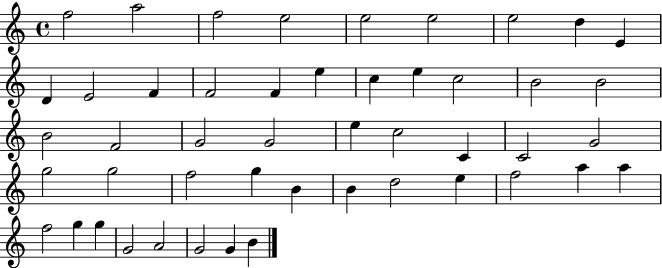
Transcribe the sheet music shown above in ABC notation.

X:1
T:
M:C
L:1/8
K:C
f4 a4 | f4 e4 | e4 e4 | e4 d2 E2 |
D2 E4 F2 | F4 F2 e2 | c2 e2 c4 | B4 B4 |
B4 F4 | G4 G4 | e2 c4 C2 | C4 G4 |
g4 g4 | f4 g2 B2 | B2 d4 e2 | f4 a2 a2 |
f4 g2 g2 | G4 A4 | G4 G2 B2 |]